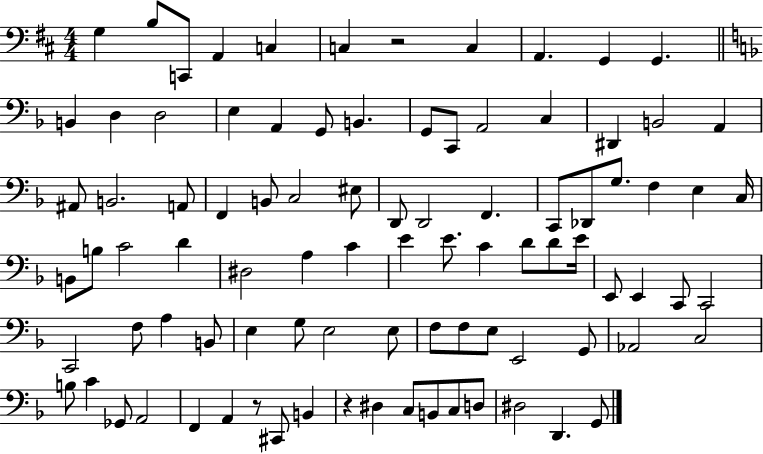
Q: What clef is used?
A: bass